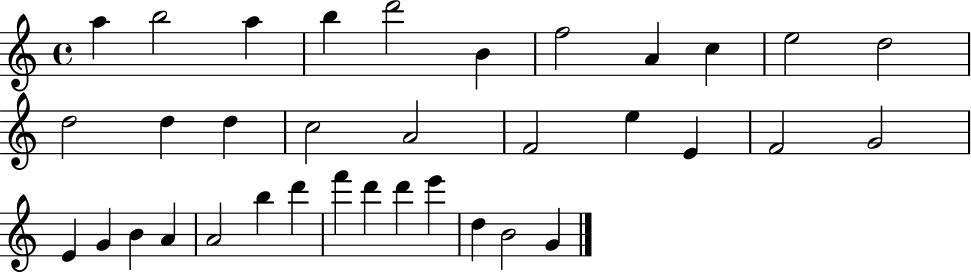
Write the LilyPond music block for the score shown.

{
  \clef treble
  \time 4/4
  \defaultTimeSignature
  \key c \major
  a''4 b''2 a''4 | b''4 d'''2 b'4 | f''2 a'4 c''4 | e''2 d''2 | \break d''2 d''4 d''4 | c''2 a'2 | f'2 e''4 e'4 | f'2 g'2 | \break e'4 g'4 b'4 a'4 | a'2 b''4 d'''4 | f'''4 d'''4 d'''4 e'''4 | d''4 b'2 g'4 | \break \bar "|."
}